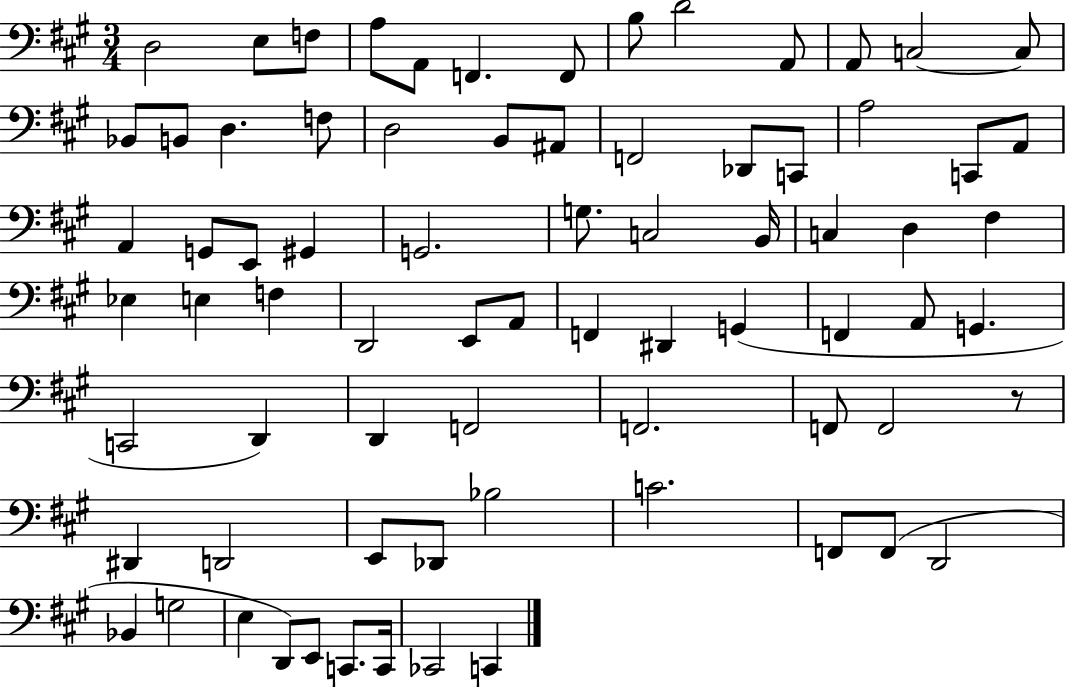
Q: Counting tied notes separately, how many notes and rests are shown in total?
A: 75